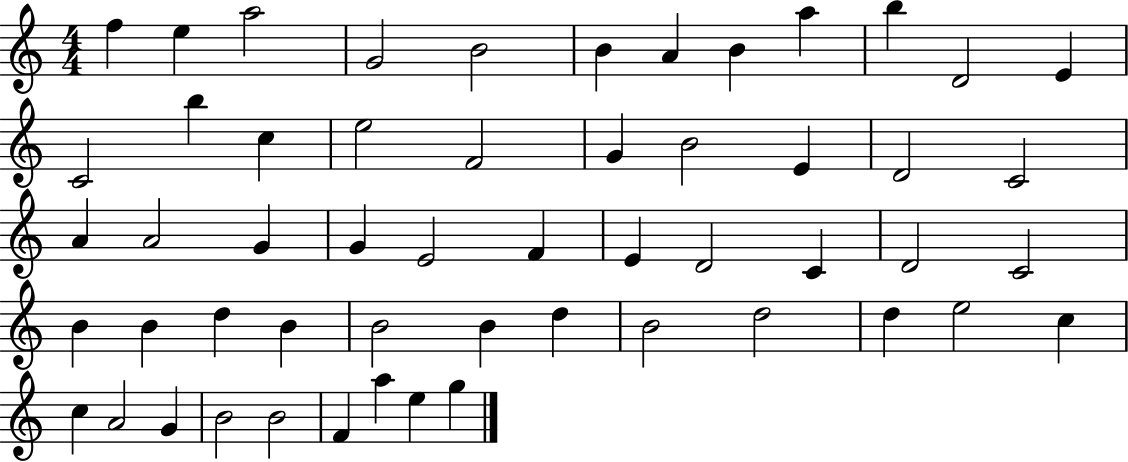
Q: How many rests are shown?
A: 0